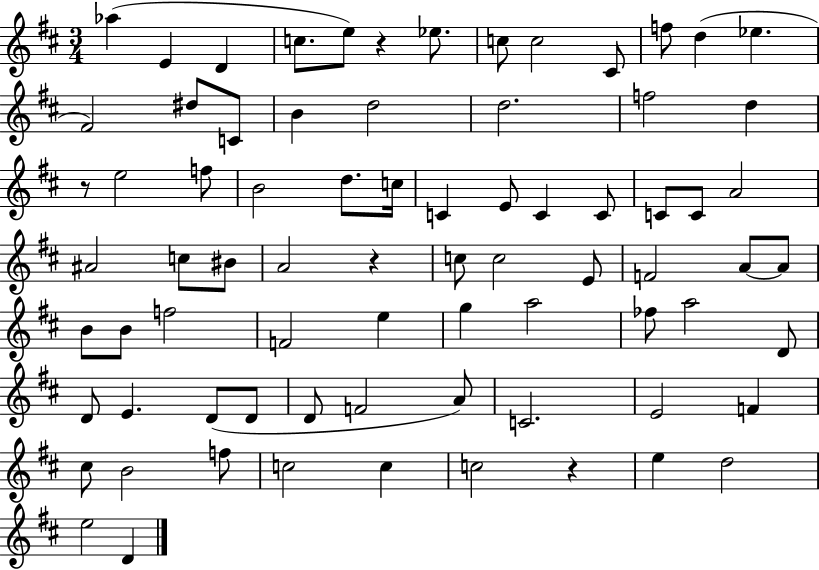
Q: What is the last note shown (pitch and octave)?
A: D4